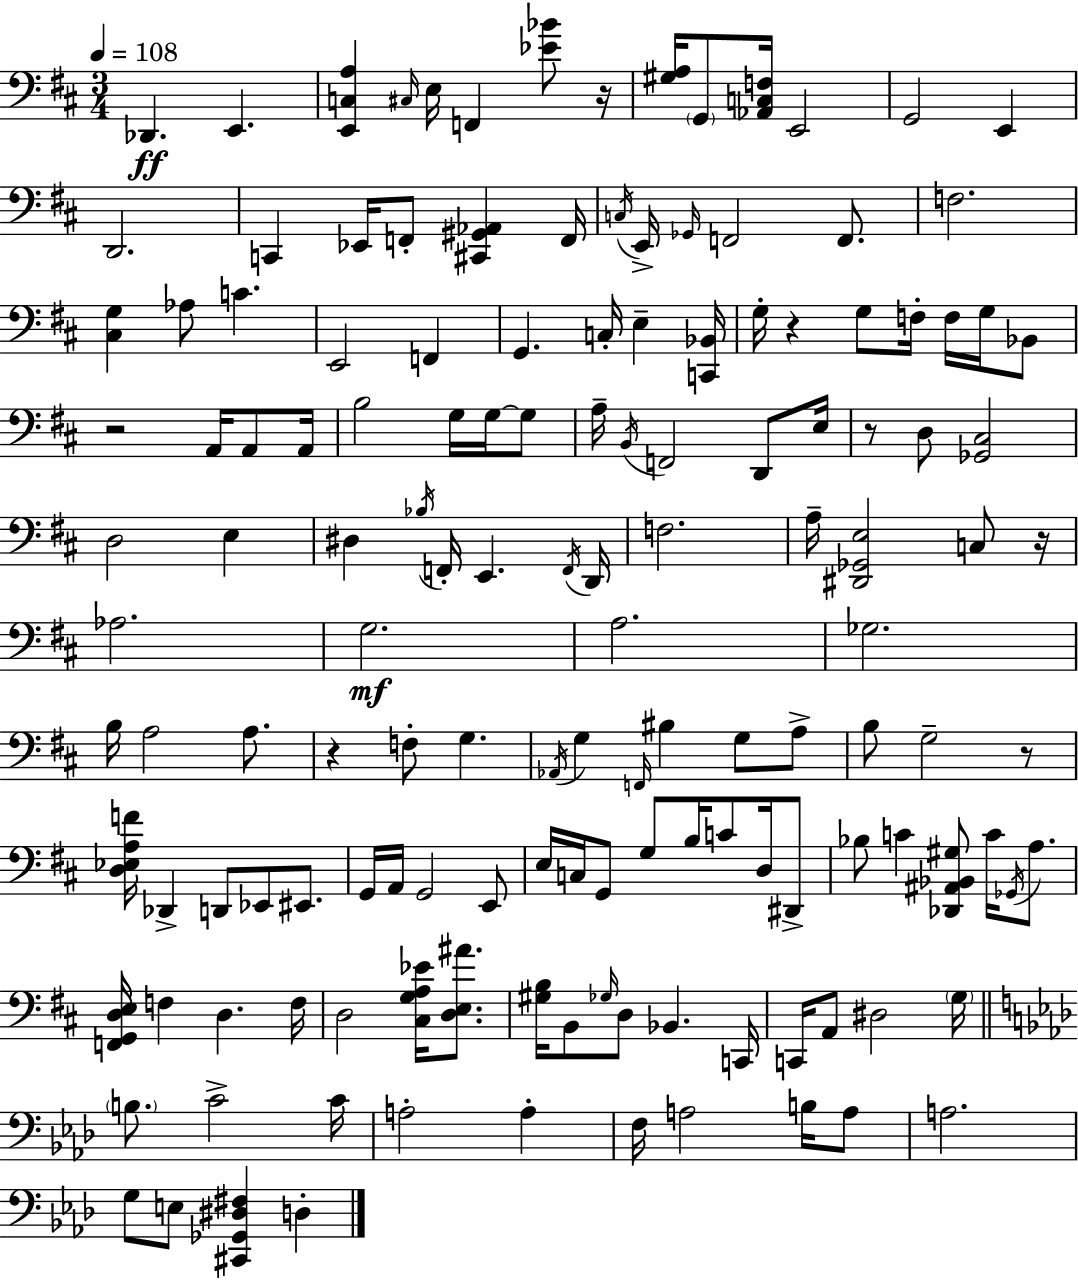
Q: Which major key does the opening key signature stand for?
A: D major